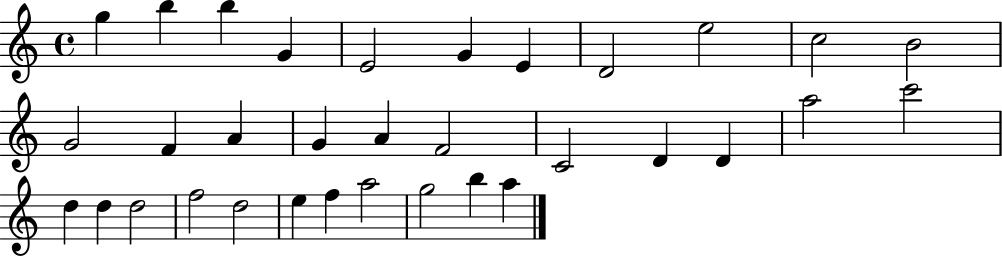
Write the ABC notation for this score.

X:1
T:
M:C
L:1/8
K:C
g2 b2 b2 G2 | E4 G2 E2 | D4 e4 | c4 B4 |
G4 F2 A2 | G2 A2 F4 | C4 D2 D2 | a4 c'4 |
d2 d2 d4 | f4 d4 | e2 f2 a4 | g4 b2 a2 |]